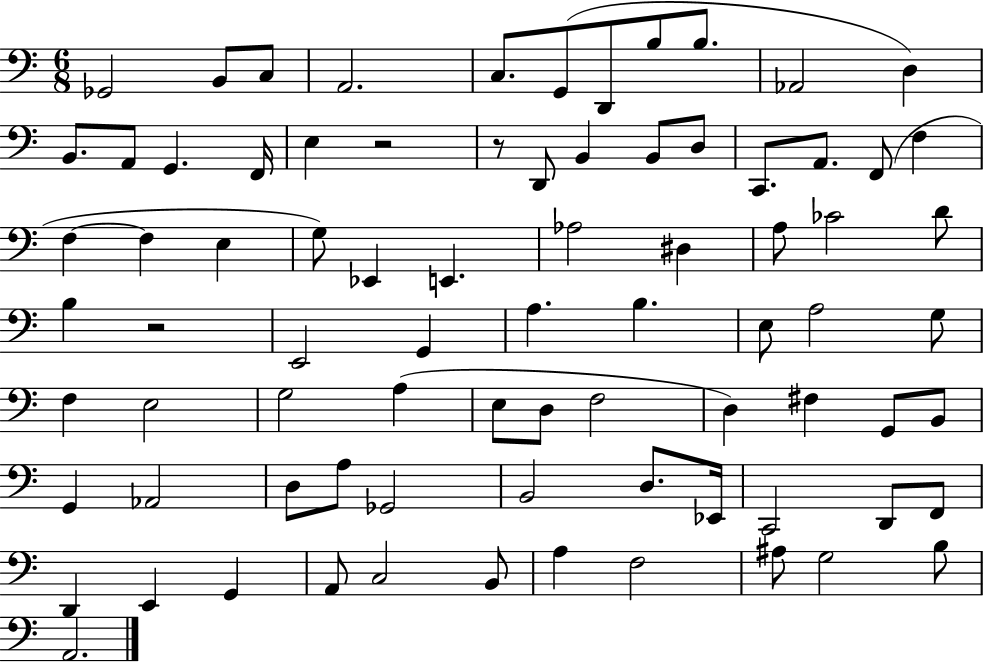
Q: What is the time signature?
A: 6/8